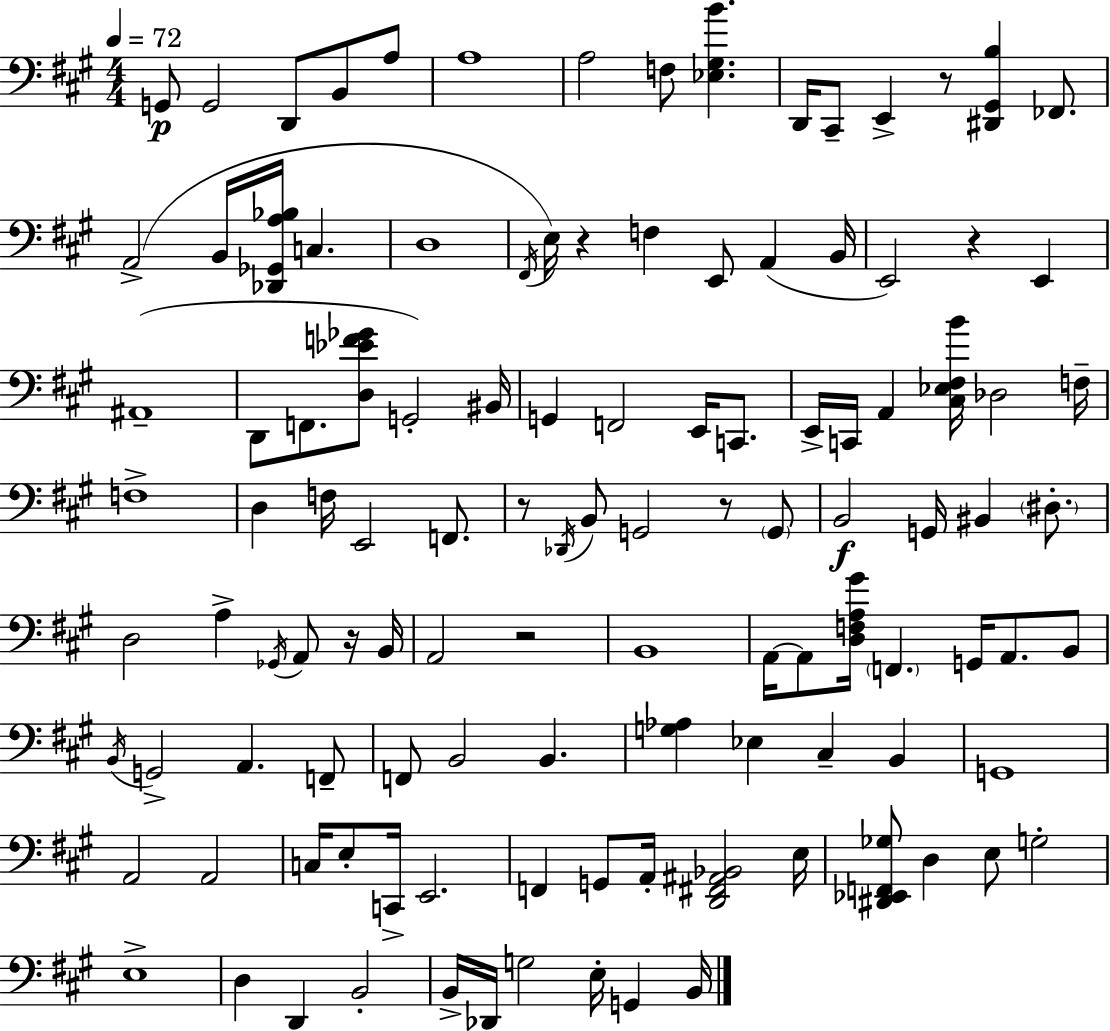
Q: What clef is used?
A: bass